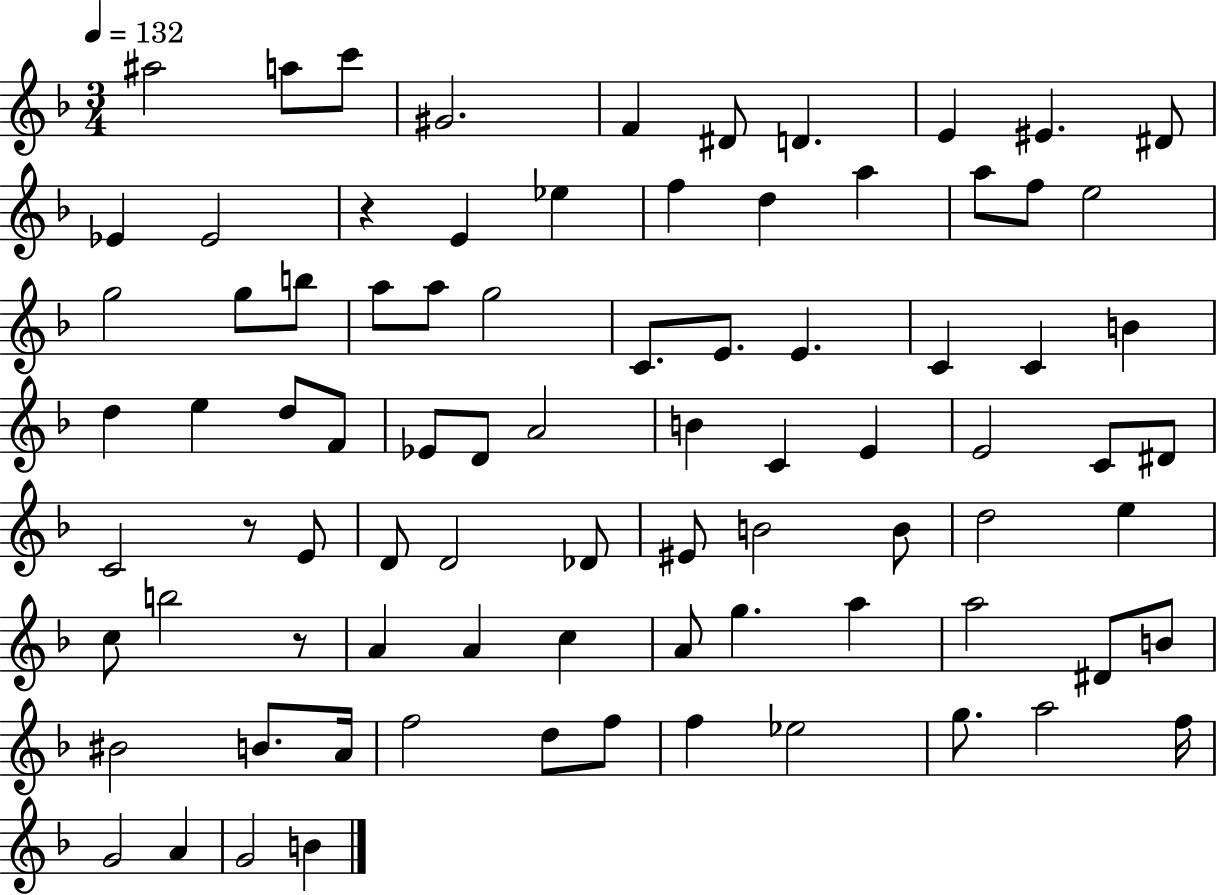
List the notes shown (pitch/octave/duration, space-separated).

A#5/h A5/e C6/e G#4/h. F4/q D#4/e D4/q. E4/q E#4/q. D#4/e Eb4/q Eb4/h R/q E4/q Eb5/q F5/q D5/q A5/q A5/e F5/e E5/h G5/h G5/e B5/e A5/e A5/e G5/h C4/e. E4/e. E4/q. C4/q C4/q B4/q D5/q E5/q D5/e F4/e Eb4/e D4/e A4/h B4/q C4/q E4/q E4/h C4/e D#4/e C4/h R/e E4/e D4/e D4/h Db4/e E#4/e B4/h B4/e D5/h E5/q C5/e B5/h R/e A4/q A4/q C5/q A4/e G5/q. A5/q A5/h D#4/e B4/e B#4/h B4/e. A4/s F5/h D5/e F5/e F5/q Eb5/h G5/e. A5/h F5/s G4/h A4/q G4/h B4/q